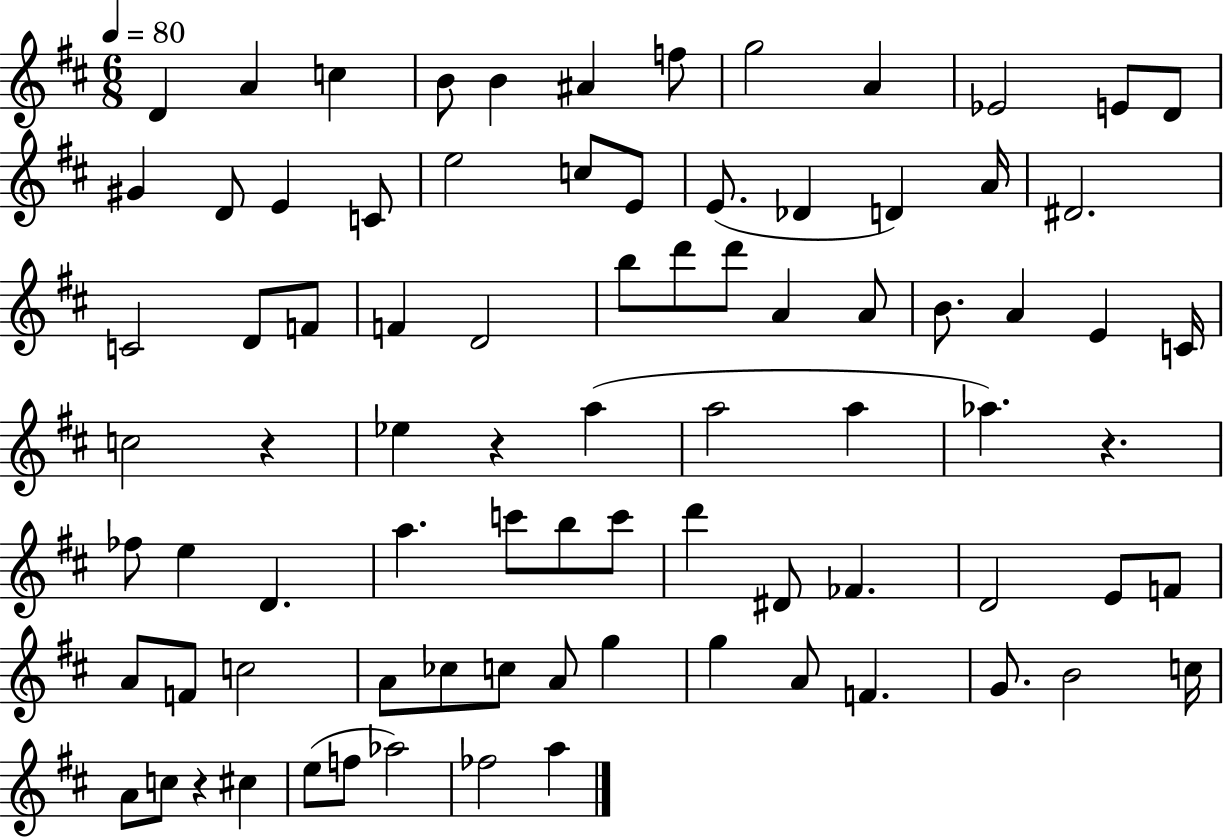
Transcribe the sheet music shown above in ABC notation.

X:1
T:
M:6/8
L:1/8
Q:1/4=80
K:D
D2 A2 =c2 | B B2 ^A2 =f | g4 A2 | _E4 =E D |
^G2 D E2 =C | e4 =c E | (E3/2 _D2 =D2) A/2 | ^D6 |
=C4 D =F | =F2 D4 | b d' d' A2 A | B3/2 A2 E2 =C/2 |
=c4 z2 | _e2 z2 (a2 | a4 a2 | _a3) z3 |
_f e2 D3 | a3 =c' b =c' | d'2 ^D _F3 | D4 E =F |
A =F =c4 | A _c =c A g2 | g2 A =F3 | G3/2 B4 =c/2 |
A =c z2 ^c2 | (e =f _a4) | _f4 a2 |]